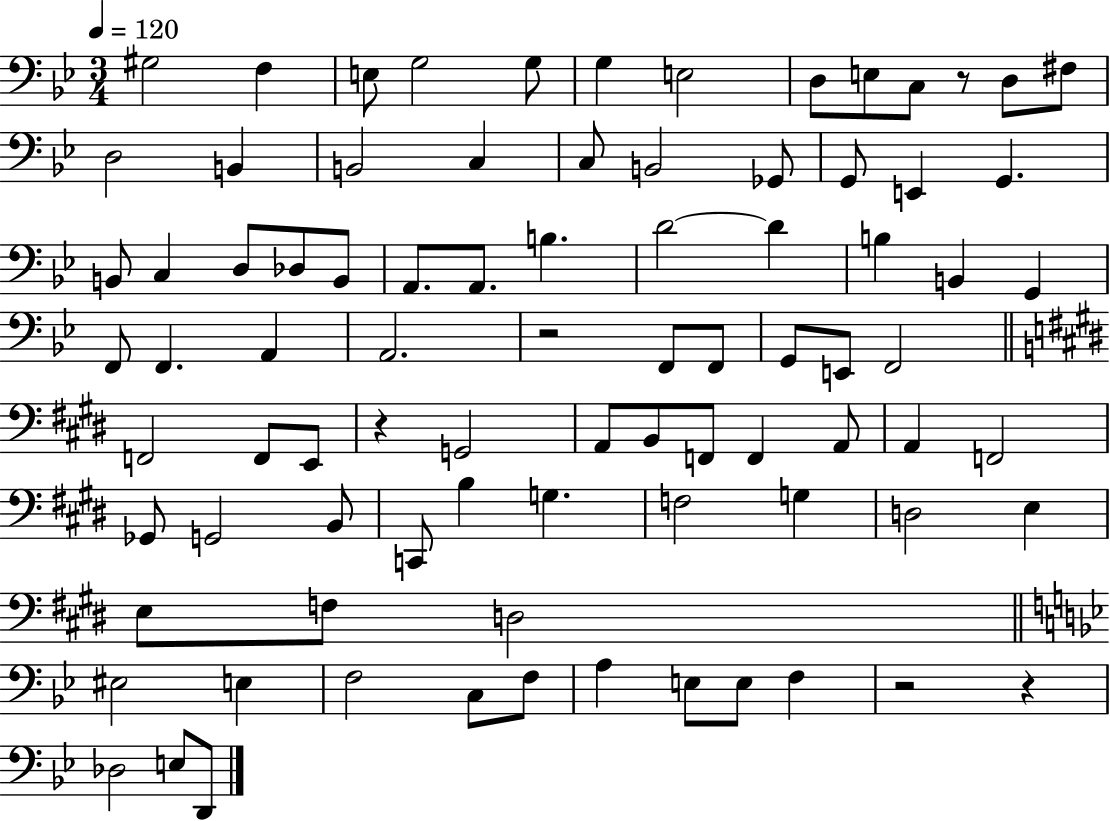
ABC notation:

X:1
T:
M:3/4
L:1/8
Q:1/4=120
K:Bb clef=bass
^G,4 F,2 | =E, G,4 G, | G,2 =E,4 | D, =E, C, z D, ^F, |
D,4 =B,,2 | =B,,4 C,2 | C, =B,,4 _G,, | G,, =E,,2 G,,3 |
=B,, C,2 D, _D, =B,, | A,,3/2 A,,3/2 =B,3 | D4- D2 | =B,2 =B,,2 G,,2 |
F,, F,,3 A,,2 | A,,6 | z4 F,, F,, | G,, =E,, F,,4 ||
K:E clef=bass
=F,,4 =F,, E,, | z2 =G,,4 | A,, B,, =F,, =F,,2 A,, | A,,2 =F,,4 |
_G,, =G,,4 B,, | =C,, B,2 =G,3 | =F,4 =G,2 | =D,4 E,2 |
E, =F, =D,4 ||
K:Bb clef=bass
^E,4 =E,2 | F,4 C, F, | A,2 =E, =E, F,2 | z4 z2 |
_D,4 =E, =D,, |]